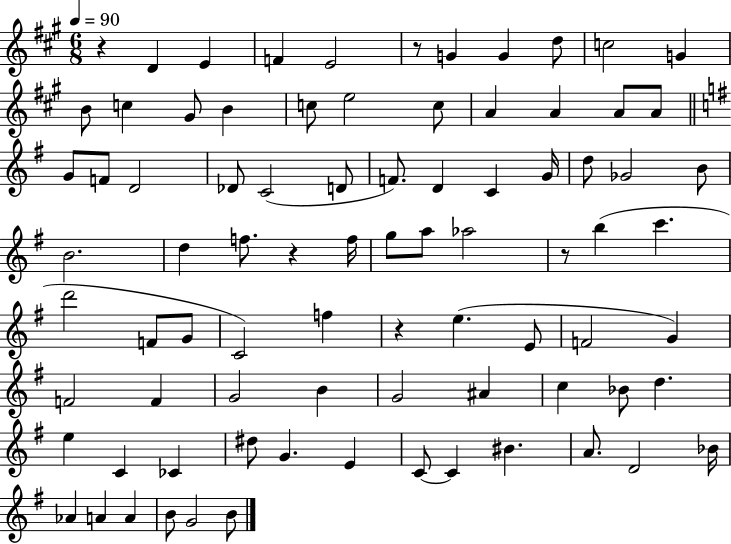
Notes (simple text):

R/q D4/q E4/q F4/q E4/h R/e G4/q G4/q D5/e C5/h G4/q B4/e C5/q G#4/e B4/q C5/e E5/h C5/e A4/q A4/q A4/e A4/e G4/e F4/e D4/h Db4/e C4/h D4/e F4/e. D4/q C4/q G4/s D5/e Gb4/h B4/e B4/h. D5/q F5/e. R/q F5/s G5/e A5/e Ab5/h R/e B5/q C6/q. D6/h F4/e G4/e C4/h F5/q R/q E5/q. E4/e F4/h G4/q F4/h F4/q G4/h B4/q G4/h A#4/q C5/q Bb4/e D5/q. E5/q C4/q Cb4/q D#5/e G4/q. E4/q C4/e C4/q B#4/q. A4/e. D4/h Bb4/s Ab4/q A4/q A4/q B4/e G4/h B4/e